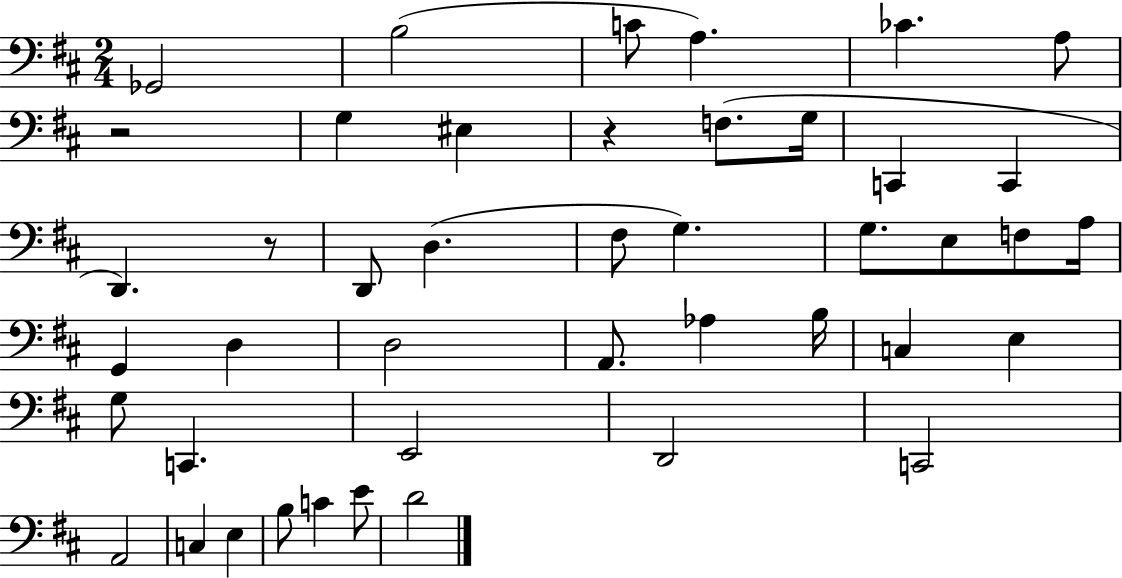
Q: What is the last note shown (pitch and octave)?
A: D4